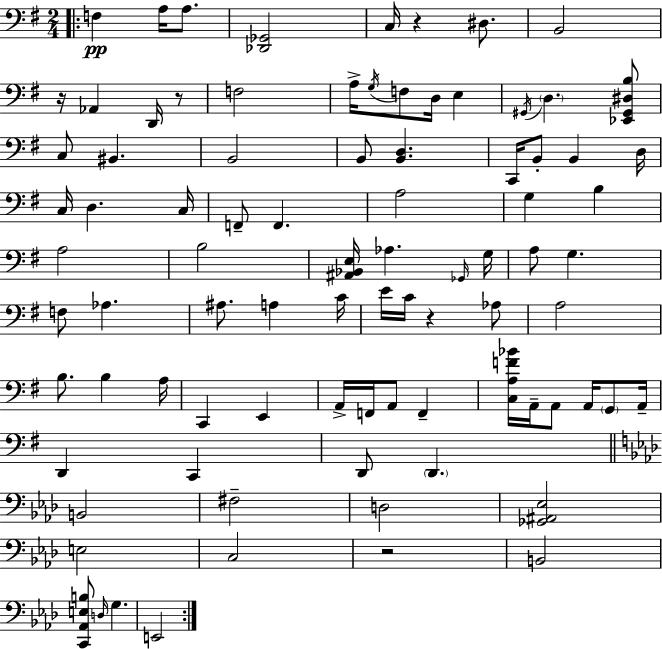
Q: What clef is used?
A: bass